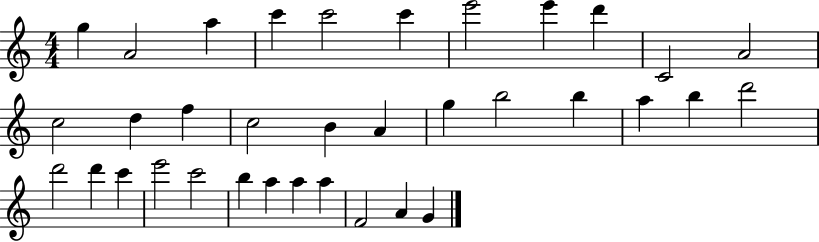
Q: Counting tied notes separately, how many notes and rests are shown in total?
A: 35